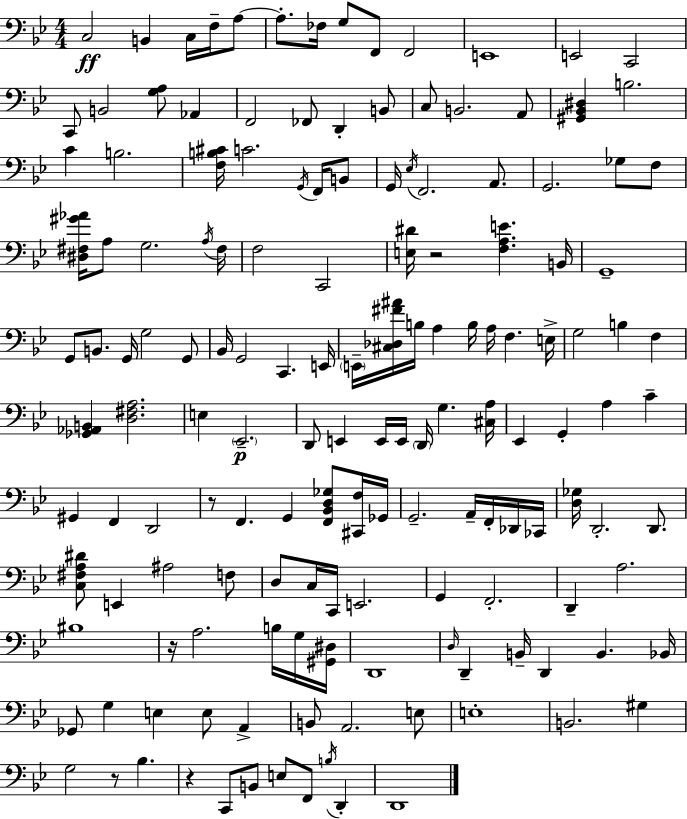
C3/h B2/q C3/s F3/s A3/e A3/e. Fb3/s G3/e F2/e F2/h E2/w E2/h C2/h C2/e B2/h [G3,A3]/e Ab2/q F2/h Fb2/e D2/q B2/e C3/e B2/h. A2/e [G#2,Bb2,D#3]/q B3/h. C4/q B3/h. [F3,B3,C#4]/s C4/h. {G2/s} F2/s B2/e G2/s {Eb3/s} F2/h. A2/e. G2/h. Gb3/e F3/e [D#3,F#3,G#4,Ab4]/s A3/e G3/h. {A3/s} F#3/s F3/h C2/h [E3,D#4]/s R/h [F3,A3,E4]/q. B2/s G2/w G2/e B2/e. G2/s G3/h G2/e Bb2/s G2/h C2/q. E2/s E2/s [C#3,Db3,F#4,A#4]/s B3/s A3/q B3/s A3/s F3/q. E3/s G3/h B3/q F3/q [Gb2,Ab2,B2]/q [D3,F#3,A3]/h. E3/q Eb2/h. D2/e E2/q E2/s E2/s D2/s G3/q. [C#3,A3]/s Eb2/q G2/q A3/q C4/q G#2/q F2/q D2/h R/e F2/q. G2/q [F2,Bb2,D3,Gb3]/e [C#2,F3]/s Gb2/s G2/h. A2/s F2/s Db2/s Cb2/s [D3,Gb3]/s D2/h. D2/e. [C3,F#3,A3,D#4]/e E2/q A#3/h F3/e D3/e C3/s C2/s E2/h. G2/q F2/h. D2/q A3/h. B#3/w R/s A3/h. B3/s G3/s [G#2,D#3]/s D2/w {D3/s} D2/q B2/s D2/q B2/q. Bb2/s Gb2/e G3/q E3/q E3/e A2/q B2/e A2/h. E3/e E3/w B2/h. G#3/q G3/h R/e Bb3/q. R/q C2/e B2/e E3/e F2/e {B3/s} D2/q D2/w